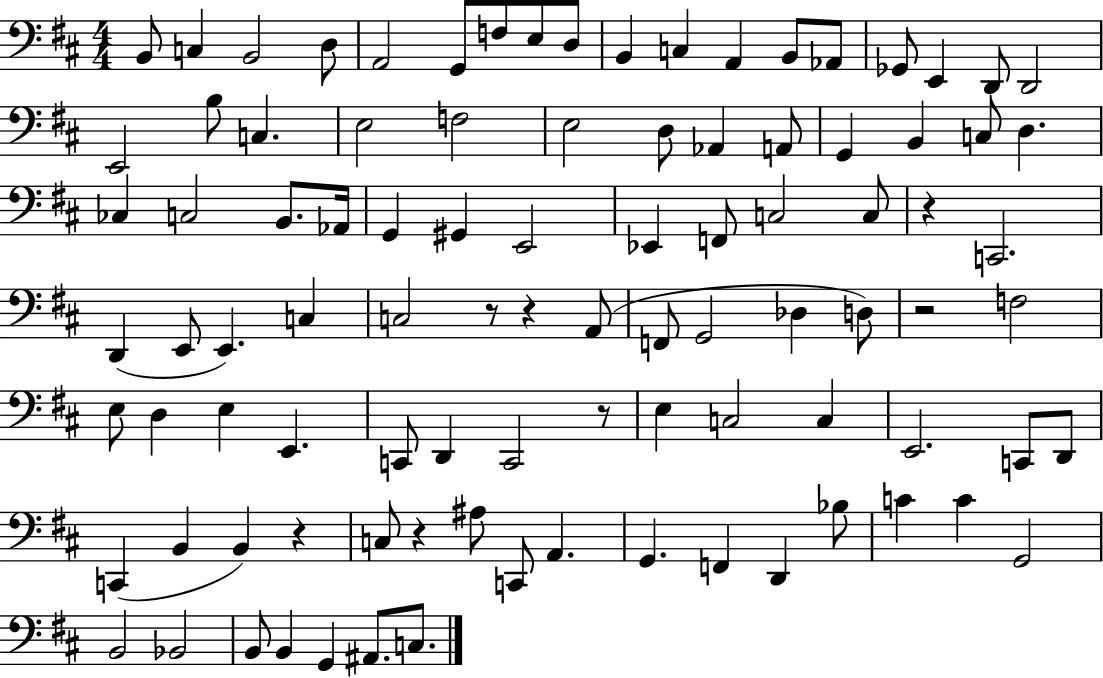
{
  \clef bass
  \numericTimeSignature
  \time 4/4
  \key d \major
  b,8 c4 b,2 d8 | a,2 g,8 f8 e8 d8 | b,4 c4 a,4 b,8 aes,8 | ges,8 e,4 d,8 d,2 | \break e,2 b8 c4. | e2 f2 | e2 d8 aes,4 a,8 | g,4 b,4 c8 d4. | \break ces4 c2 b,8. aes,16 | g,4 gis,4 e,2 | ees,4 f,8 c2 c8 | r4 c,2. | \break d,4( e,8 e,4.) c4 | c2 r8 r4 a,8( | f,8 g,2 des4 d8) | r2 f2 | \break e8 d4 e4 e,4. | c,8 d,4 c,2 r8 | e4 c2 c4 | e,2. c,8 d,8 | \break c,4( b,4 b,4) r4 | c8 r4 ais8 c,8 a,4. | g,4. f,4 d,4 bes8 | c'4 c'4 g,2 | \break b,2 bes,2 | b,8 b,4 g,4 ais,8. c8. | \bar "|."
}